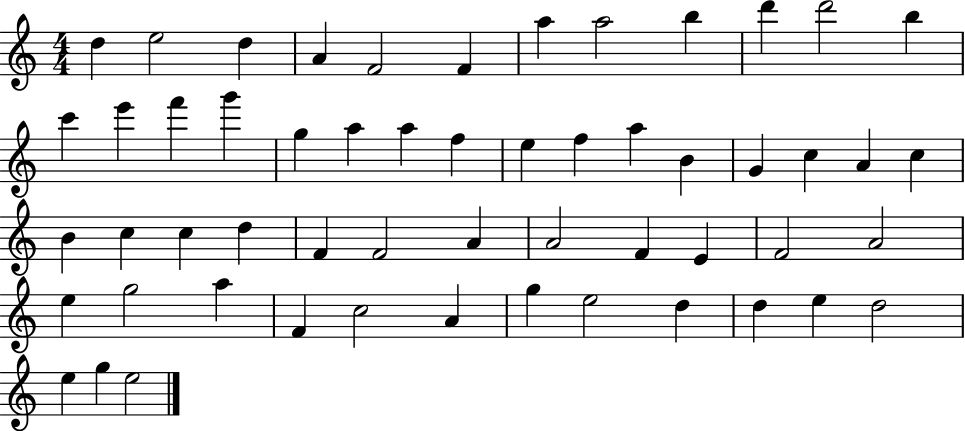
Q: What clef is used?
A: treble